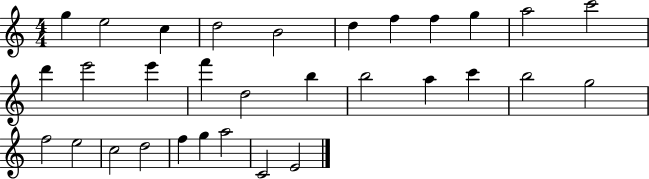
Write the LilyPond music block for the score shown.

{
  \clef treble
  \numericTimeSignature
  \time 4/4
  \key c \major
  g''4 e''2 c''4 | d''2 b'2 | d''4 f''4 f''4 g''4 | a''2 c'''2 | \break d'''4 e'''2 e'''4 | f'''4 d''2 b''4 | b''2 a''4 c'''4 | b''2 g''2 | \break f''2 e''2 | c''2 d''2 | f''4 g''4 a''2 | c'2 e'2 | \break \bar "|."
}